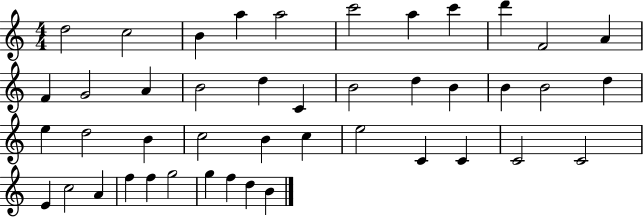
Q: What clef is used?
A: treble